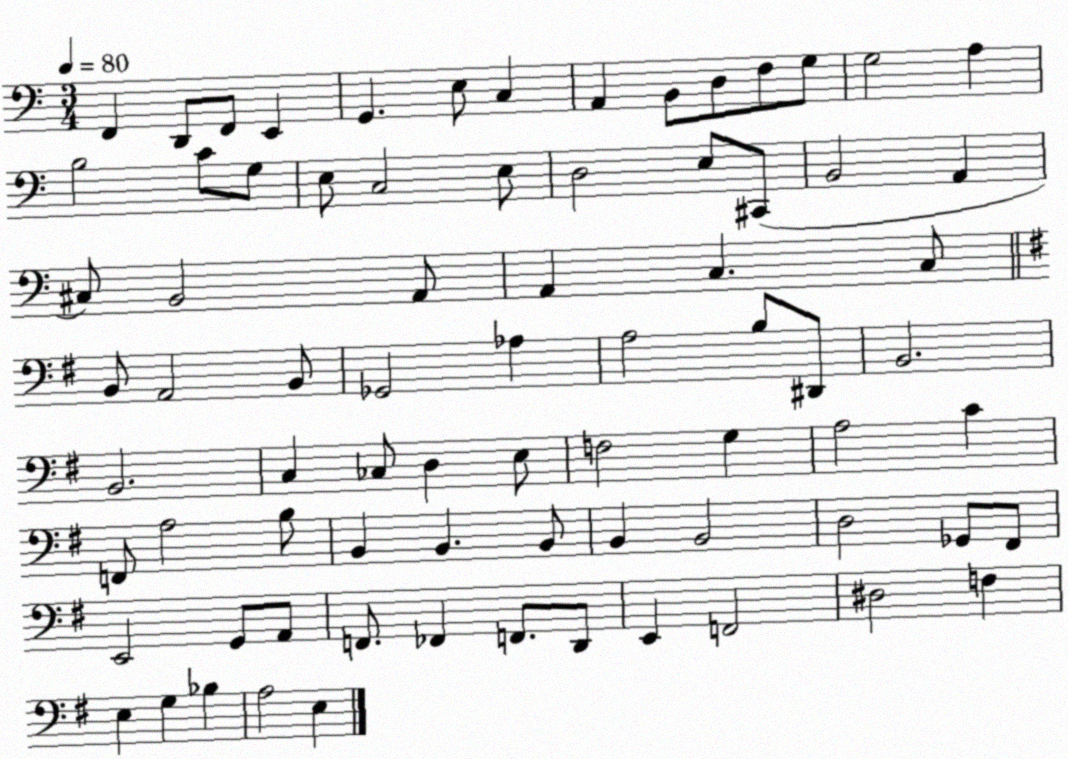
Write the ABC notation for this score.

X:1
T:
M:3/4
L:1/8
Q:1/4=80
K:C clef=bass
F,,2 D,, F,, E,,2 | G,,3 E, C,2 | A,,2 B,, D, F, G, | G,4 A,2 |
B,4 C G, | E, C,4 E, | D,4 E, (^C,, | B,,4 A,,2 |
^C,) B,,4 A,, | A,,2 C,3 C, ||
K:G clef=bass
B,, A,,4 B,, | _G,,4 _A,2 | A,4 B, ^D,, | B,,6 |
B,,6 | C,2 _C, D,2 E, | =F,4 G,2 | A,4 C2 |
=F,, A,4 B, | B,,2 B,,3 B,, | B,,2 B,,4 | D,4 _G,, F,, |
E,,4 G,, A,, | =F,,3/2 _F,,2 =F,,3/2 D,, | E,,2 =F,,4 | ^D,4 =F,2 |
E,2 G,2 _B,2 | A,4 E,2 |]